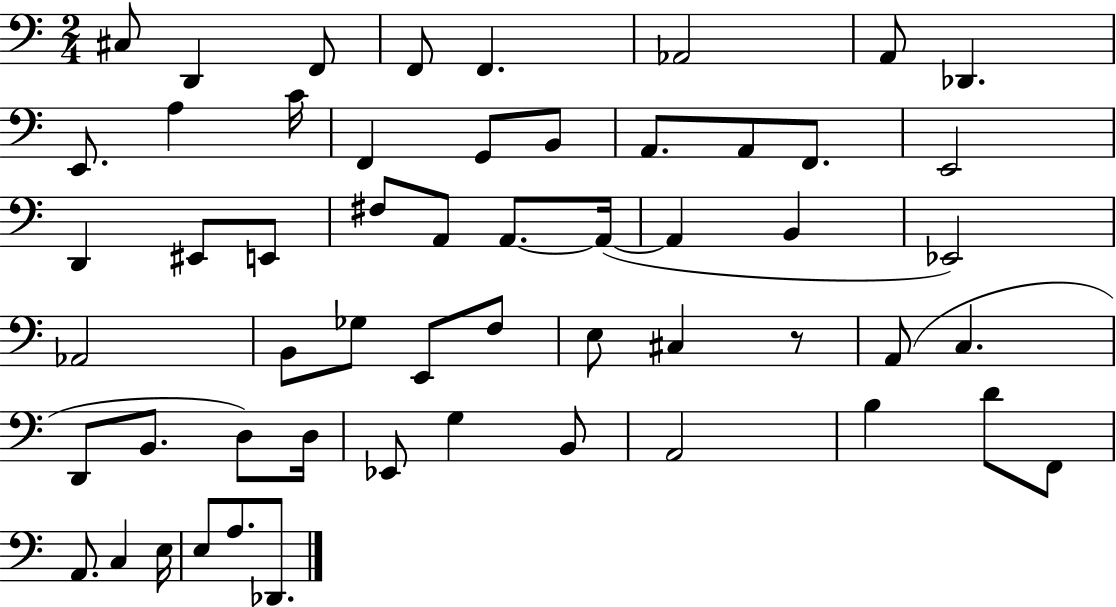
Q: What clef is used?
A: bass